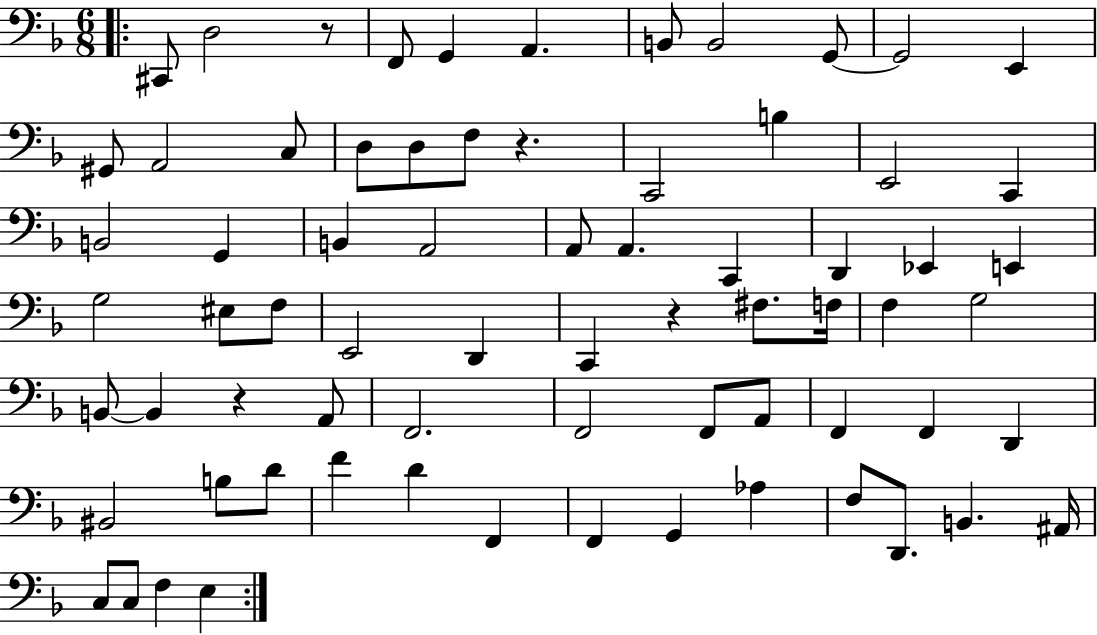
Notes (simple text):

C#2/e D3/h R/e F2/e G2/q A2/q. B2/e B2/h G2/e G2/h E2/q G#2/e A2/h C3/e D3/e D3/e F3/e R/q. C2/h B3/q E2/h C2/q B2/h G2/q B2/q A2/h A2/e A2/q. C2/q D2/q Eb2/q E2/q G3/h E#3/e F3/e E2/h D2/q C2/q R/q F#3/e. F3/s F3/q G3/h B2/e B2/q R/q A2/e F2/h. F2/h F2/e A2/e F2/q F2/q D2/q B#2/h B3/e D4/e F4/q D4/q F2/q F2/q G2/q Ab3/q F3/e D2/e. B2/q. A#2/s C3/e C3/e F3/q E3/q